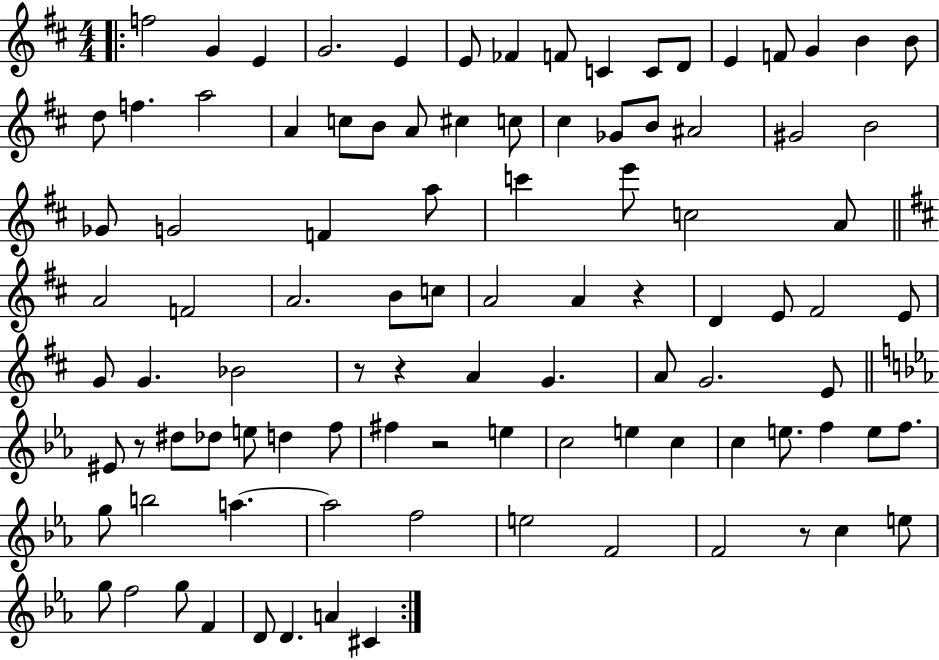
{
  \clef treble
  \numericTimeSignature
  \time 4/4
  \key d \major
  \repeat volta 2 { \bar ".|:" f''2 g'4 e'4 | g'2. e'4 | e'8 fes'4 f'8 c'4 c'8 d'8 | e'4 f'8 g'4 b'4 b'8 | \break d''8 f''4. a''2 | a'4 c''8 b'8 a'8 cis''4 c''8 | cis''4 ges'8 b'8 ais'2 | gis'2 b'2 | \break ges'8 g'2 f'4 a''8 | c'''4 e'''8 c''2 a'8 | \bar "||" \break \key b \minor a'2 f'2 | a'2. b'8 c''8 | a'2 a'4 r4 | d'4 e'8 fis'2 e'8 | \break g'8 g'4. bes'2 | r8 r4 a'4 g'4. | a'8 g'2. e'8 | \bar "||" \break \key c \minor eis'8 r8 dis''8 des''8 e''8 d''4 f''8 | fis''4 r2 e''4 | c''2 e''4 c''4 | c''4 e''8. f''4 e''8 f''8. | \break g''8 b''2 a''4.~ | a''2 f''2 | e''2 f'2 | f'2 r8 c''4 e''8 | \break g''8 f''2 g''8 f'4 | d'8 d'4. a'4 cis'4 | }
}